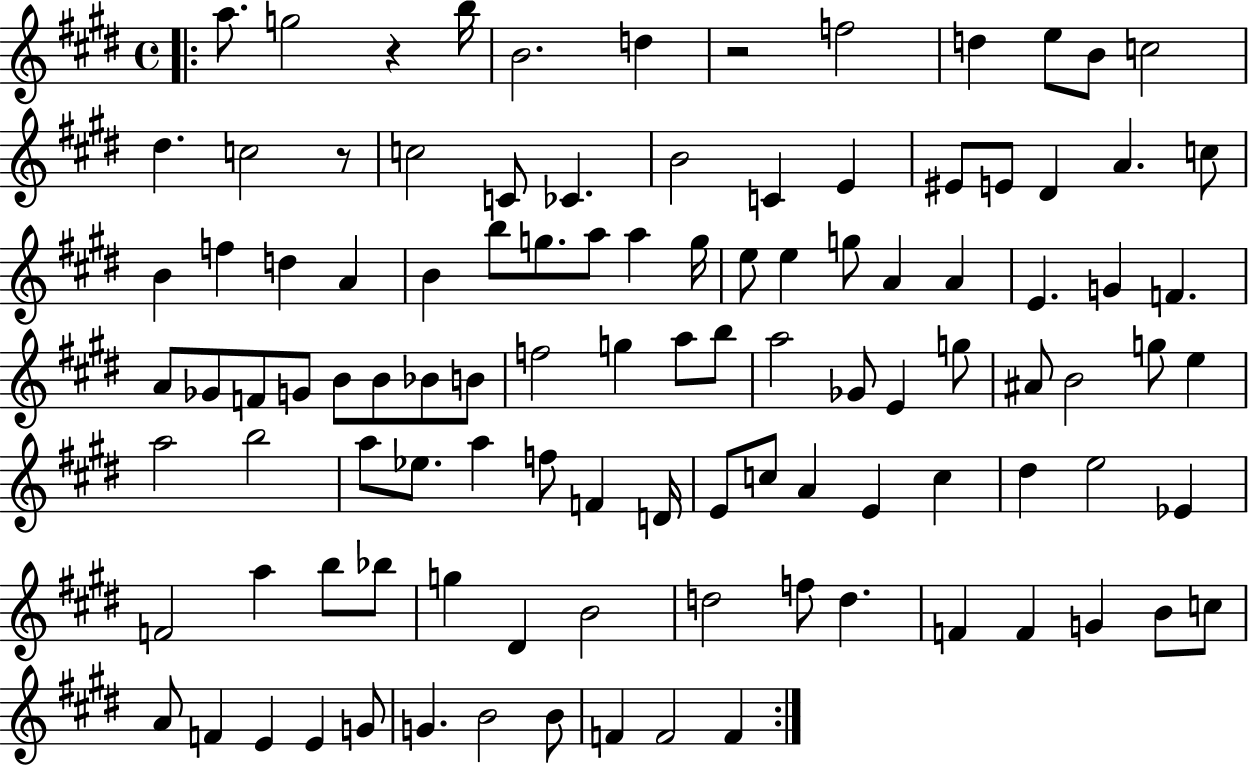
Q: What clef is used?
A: treble